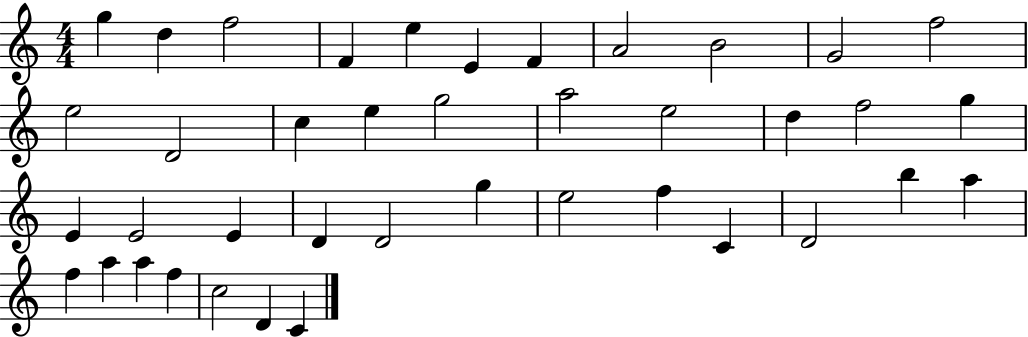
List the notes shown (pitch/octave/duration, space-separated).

G5/q D5/q F5/h F4/q E5/q E4/q F4/q A4/h B4/h G4/h F5/h E5/h D4/h C5/q E5/q G5/h A5/h E5/h D5/q F5/h G5/q E4/q E4/h E4/q D4/q D4/h G5/q E5/h F5/q C4/q D4/h B5/q A5/q F5/q A5/q A5/q F5/q C5/h D4/q C4/q